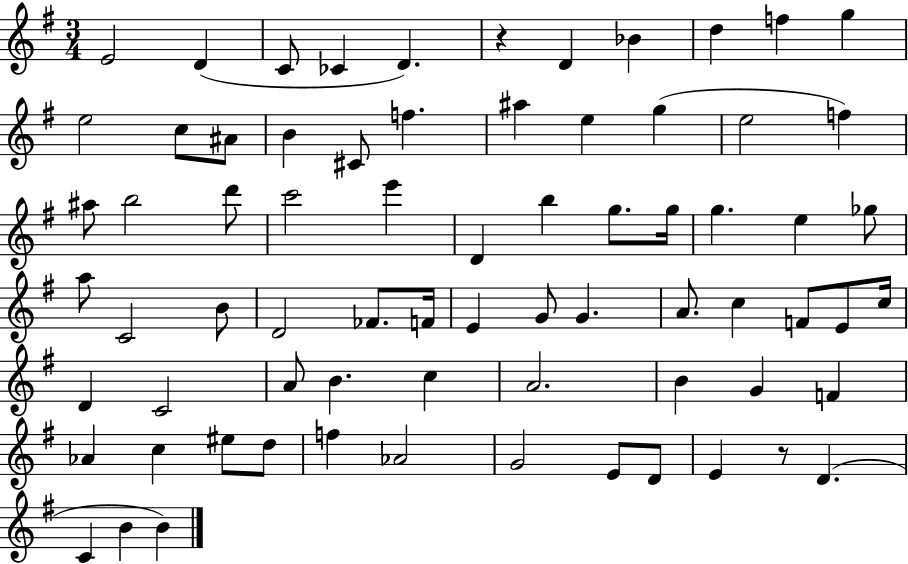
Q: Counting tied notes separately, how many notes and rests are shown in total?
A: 72